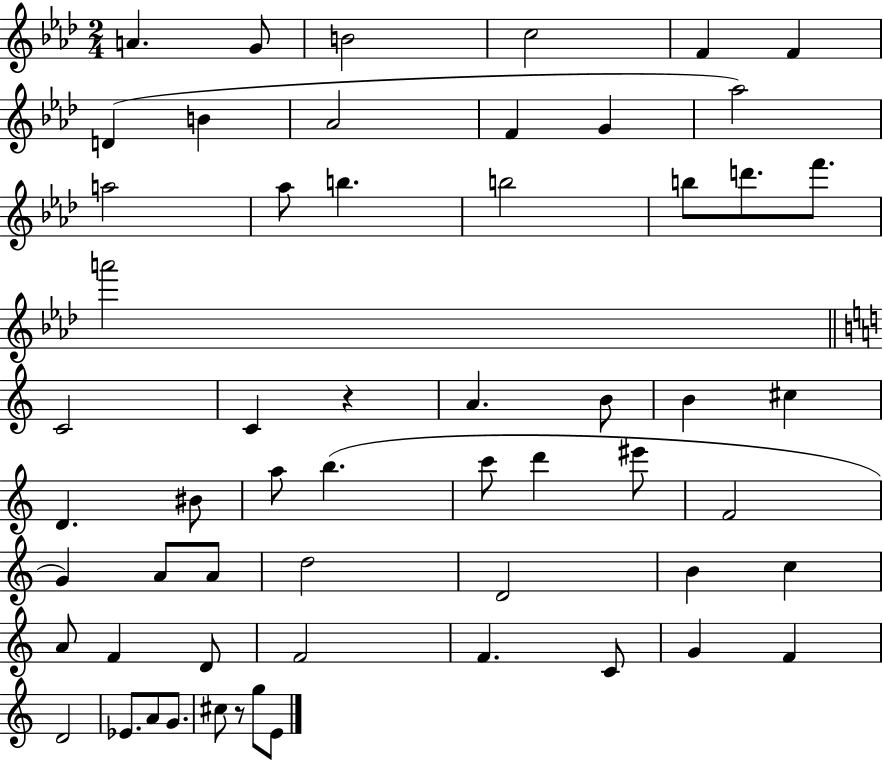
A4/q. G4/e B4/h C5/h F4/q F4/q D4/q B4/q Ab4/h F4/q G4/q Ab5/h A5/h Ab5/e B5/q. B5/h B5/e D6/e. F6/e. A6/h C4/h C4/q R/q A4/q. B4/e B4/q C#5/q D4/q. B#4/e A5/e B5/q. C6/e D6/q E#6/e F4/h G4/q A4/e A4/e D5/h D4/h B4/q C5/q A4/e F4/q D4/e F4/h F4/q. C4/e G4/q F4/q D4/h Eb4/e. A4/e G4/e. C#5/e R/e G5/e E4/e